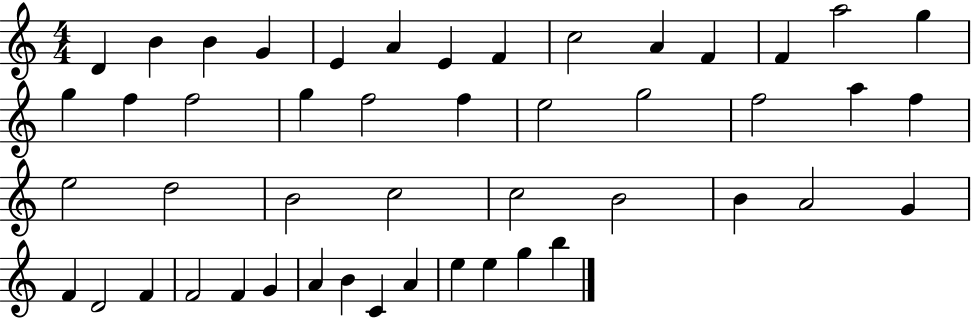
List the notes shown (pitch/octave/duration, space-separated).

D4/q B4/q B4/q G4/q E4/q A4/q E4/q F4/q C5/h A4/q F4/q F4/q A5/h G5/q G5/q F5/q F5/h G5/q F5/h F5/q E5/h G5/h F5/h A5/q F5/q E5/h D5/h B4/h C5/h C5/h B4/h B4/q A4/h G4/q F4/q D4/h F4/q F4/h F4/q G4/q A4/q B4/q C4/q A4/q E5/q E5/q G5/q B5/q